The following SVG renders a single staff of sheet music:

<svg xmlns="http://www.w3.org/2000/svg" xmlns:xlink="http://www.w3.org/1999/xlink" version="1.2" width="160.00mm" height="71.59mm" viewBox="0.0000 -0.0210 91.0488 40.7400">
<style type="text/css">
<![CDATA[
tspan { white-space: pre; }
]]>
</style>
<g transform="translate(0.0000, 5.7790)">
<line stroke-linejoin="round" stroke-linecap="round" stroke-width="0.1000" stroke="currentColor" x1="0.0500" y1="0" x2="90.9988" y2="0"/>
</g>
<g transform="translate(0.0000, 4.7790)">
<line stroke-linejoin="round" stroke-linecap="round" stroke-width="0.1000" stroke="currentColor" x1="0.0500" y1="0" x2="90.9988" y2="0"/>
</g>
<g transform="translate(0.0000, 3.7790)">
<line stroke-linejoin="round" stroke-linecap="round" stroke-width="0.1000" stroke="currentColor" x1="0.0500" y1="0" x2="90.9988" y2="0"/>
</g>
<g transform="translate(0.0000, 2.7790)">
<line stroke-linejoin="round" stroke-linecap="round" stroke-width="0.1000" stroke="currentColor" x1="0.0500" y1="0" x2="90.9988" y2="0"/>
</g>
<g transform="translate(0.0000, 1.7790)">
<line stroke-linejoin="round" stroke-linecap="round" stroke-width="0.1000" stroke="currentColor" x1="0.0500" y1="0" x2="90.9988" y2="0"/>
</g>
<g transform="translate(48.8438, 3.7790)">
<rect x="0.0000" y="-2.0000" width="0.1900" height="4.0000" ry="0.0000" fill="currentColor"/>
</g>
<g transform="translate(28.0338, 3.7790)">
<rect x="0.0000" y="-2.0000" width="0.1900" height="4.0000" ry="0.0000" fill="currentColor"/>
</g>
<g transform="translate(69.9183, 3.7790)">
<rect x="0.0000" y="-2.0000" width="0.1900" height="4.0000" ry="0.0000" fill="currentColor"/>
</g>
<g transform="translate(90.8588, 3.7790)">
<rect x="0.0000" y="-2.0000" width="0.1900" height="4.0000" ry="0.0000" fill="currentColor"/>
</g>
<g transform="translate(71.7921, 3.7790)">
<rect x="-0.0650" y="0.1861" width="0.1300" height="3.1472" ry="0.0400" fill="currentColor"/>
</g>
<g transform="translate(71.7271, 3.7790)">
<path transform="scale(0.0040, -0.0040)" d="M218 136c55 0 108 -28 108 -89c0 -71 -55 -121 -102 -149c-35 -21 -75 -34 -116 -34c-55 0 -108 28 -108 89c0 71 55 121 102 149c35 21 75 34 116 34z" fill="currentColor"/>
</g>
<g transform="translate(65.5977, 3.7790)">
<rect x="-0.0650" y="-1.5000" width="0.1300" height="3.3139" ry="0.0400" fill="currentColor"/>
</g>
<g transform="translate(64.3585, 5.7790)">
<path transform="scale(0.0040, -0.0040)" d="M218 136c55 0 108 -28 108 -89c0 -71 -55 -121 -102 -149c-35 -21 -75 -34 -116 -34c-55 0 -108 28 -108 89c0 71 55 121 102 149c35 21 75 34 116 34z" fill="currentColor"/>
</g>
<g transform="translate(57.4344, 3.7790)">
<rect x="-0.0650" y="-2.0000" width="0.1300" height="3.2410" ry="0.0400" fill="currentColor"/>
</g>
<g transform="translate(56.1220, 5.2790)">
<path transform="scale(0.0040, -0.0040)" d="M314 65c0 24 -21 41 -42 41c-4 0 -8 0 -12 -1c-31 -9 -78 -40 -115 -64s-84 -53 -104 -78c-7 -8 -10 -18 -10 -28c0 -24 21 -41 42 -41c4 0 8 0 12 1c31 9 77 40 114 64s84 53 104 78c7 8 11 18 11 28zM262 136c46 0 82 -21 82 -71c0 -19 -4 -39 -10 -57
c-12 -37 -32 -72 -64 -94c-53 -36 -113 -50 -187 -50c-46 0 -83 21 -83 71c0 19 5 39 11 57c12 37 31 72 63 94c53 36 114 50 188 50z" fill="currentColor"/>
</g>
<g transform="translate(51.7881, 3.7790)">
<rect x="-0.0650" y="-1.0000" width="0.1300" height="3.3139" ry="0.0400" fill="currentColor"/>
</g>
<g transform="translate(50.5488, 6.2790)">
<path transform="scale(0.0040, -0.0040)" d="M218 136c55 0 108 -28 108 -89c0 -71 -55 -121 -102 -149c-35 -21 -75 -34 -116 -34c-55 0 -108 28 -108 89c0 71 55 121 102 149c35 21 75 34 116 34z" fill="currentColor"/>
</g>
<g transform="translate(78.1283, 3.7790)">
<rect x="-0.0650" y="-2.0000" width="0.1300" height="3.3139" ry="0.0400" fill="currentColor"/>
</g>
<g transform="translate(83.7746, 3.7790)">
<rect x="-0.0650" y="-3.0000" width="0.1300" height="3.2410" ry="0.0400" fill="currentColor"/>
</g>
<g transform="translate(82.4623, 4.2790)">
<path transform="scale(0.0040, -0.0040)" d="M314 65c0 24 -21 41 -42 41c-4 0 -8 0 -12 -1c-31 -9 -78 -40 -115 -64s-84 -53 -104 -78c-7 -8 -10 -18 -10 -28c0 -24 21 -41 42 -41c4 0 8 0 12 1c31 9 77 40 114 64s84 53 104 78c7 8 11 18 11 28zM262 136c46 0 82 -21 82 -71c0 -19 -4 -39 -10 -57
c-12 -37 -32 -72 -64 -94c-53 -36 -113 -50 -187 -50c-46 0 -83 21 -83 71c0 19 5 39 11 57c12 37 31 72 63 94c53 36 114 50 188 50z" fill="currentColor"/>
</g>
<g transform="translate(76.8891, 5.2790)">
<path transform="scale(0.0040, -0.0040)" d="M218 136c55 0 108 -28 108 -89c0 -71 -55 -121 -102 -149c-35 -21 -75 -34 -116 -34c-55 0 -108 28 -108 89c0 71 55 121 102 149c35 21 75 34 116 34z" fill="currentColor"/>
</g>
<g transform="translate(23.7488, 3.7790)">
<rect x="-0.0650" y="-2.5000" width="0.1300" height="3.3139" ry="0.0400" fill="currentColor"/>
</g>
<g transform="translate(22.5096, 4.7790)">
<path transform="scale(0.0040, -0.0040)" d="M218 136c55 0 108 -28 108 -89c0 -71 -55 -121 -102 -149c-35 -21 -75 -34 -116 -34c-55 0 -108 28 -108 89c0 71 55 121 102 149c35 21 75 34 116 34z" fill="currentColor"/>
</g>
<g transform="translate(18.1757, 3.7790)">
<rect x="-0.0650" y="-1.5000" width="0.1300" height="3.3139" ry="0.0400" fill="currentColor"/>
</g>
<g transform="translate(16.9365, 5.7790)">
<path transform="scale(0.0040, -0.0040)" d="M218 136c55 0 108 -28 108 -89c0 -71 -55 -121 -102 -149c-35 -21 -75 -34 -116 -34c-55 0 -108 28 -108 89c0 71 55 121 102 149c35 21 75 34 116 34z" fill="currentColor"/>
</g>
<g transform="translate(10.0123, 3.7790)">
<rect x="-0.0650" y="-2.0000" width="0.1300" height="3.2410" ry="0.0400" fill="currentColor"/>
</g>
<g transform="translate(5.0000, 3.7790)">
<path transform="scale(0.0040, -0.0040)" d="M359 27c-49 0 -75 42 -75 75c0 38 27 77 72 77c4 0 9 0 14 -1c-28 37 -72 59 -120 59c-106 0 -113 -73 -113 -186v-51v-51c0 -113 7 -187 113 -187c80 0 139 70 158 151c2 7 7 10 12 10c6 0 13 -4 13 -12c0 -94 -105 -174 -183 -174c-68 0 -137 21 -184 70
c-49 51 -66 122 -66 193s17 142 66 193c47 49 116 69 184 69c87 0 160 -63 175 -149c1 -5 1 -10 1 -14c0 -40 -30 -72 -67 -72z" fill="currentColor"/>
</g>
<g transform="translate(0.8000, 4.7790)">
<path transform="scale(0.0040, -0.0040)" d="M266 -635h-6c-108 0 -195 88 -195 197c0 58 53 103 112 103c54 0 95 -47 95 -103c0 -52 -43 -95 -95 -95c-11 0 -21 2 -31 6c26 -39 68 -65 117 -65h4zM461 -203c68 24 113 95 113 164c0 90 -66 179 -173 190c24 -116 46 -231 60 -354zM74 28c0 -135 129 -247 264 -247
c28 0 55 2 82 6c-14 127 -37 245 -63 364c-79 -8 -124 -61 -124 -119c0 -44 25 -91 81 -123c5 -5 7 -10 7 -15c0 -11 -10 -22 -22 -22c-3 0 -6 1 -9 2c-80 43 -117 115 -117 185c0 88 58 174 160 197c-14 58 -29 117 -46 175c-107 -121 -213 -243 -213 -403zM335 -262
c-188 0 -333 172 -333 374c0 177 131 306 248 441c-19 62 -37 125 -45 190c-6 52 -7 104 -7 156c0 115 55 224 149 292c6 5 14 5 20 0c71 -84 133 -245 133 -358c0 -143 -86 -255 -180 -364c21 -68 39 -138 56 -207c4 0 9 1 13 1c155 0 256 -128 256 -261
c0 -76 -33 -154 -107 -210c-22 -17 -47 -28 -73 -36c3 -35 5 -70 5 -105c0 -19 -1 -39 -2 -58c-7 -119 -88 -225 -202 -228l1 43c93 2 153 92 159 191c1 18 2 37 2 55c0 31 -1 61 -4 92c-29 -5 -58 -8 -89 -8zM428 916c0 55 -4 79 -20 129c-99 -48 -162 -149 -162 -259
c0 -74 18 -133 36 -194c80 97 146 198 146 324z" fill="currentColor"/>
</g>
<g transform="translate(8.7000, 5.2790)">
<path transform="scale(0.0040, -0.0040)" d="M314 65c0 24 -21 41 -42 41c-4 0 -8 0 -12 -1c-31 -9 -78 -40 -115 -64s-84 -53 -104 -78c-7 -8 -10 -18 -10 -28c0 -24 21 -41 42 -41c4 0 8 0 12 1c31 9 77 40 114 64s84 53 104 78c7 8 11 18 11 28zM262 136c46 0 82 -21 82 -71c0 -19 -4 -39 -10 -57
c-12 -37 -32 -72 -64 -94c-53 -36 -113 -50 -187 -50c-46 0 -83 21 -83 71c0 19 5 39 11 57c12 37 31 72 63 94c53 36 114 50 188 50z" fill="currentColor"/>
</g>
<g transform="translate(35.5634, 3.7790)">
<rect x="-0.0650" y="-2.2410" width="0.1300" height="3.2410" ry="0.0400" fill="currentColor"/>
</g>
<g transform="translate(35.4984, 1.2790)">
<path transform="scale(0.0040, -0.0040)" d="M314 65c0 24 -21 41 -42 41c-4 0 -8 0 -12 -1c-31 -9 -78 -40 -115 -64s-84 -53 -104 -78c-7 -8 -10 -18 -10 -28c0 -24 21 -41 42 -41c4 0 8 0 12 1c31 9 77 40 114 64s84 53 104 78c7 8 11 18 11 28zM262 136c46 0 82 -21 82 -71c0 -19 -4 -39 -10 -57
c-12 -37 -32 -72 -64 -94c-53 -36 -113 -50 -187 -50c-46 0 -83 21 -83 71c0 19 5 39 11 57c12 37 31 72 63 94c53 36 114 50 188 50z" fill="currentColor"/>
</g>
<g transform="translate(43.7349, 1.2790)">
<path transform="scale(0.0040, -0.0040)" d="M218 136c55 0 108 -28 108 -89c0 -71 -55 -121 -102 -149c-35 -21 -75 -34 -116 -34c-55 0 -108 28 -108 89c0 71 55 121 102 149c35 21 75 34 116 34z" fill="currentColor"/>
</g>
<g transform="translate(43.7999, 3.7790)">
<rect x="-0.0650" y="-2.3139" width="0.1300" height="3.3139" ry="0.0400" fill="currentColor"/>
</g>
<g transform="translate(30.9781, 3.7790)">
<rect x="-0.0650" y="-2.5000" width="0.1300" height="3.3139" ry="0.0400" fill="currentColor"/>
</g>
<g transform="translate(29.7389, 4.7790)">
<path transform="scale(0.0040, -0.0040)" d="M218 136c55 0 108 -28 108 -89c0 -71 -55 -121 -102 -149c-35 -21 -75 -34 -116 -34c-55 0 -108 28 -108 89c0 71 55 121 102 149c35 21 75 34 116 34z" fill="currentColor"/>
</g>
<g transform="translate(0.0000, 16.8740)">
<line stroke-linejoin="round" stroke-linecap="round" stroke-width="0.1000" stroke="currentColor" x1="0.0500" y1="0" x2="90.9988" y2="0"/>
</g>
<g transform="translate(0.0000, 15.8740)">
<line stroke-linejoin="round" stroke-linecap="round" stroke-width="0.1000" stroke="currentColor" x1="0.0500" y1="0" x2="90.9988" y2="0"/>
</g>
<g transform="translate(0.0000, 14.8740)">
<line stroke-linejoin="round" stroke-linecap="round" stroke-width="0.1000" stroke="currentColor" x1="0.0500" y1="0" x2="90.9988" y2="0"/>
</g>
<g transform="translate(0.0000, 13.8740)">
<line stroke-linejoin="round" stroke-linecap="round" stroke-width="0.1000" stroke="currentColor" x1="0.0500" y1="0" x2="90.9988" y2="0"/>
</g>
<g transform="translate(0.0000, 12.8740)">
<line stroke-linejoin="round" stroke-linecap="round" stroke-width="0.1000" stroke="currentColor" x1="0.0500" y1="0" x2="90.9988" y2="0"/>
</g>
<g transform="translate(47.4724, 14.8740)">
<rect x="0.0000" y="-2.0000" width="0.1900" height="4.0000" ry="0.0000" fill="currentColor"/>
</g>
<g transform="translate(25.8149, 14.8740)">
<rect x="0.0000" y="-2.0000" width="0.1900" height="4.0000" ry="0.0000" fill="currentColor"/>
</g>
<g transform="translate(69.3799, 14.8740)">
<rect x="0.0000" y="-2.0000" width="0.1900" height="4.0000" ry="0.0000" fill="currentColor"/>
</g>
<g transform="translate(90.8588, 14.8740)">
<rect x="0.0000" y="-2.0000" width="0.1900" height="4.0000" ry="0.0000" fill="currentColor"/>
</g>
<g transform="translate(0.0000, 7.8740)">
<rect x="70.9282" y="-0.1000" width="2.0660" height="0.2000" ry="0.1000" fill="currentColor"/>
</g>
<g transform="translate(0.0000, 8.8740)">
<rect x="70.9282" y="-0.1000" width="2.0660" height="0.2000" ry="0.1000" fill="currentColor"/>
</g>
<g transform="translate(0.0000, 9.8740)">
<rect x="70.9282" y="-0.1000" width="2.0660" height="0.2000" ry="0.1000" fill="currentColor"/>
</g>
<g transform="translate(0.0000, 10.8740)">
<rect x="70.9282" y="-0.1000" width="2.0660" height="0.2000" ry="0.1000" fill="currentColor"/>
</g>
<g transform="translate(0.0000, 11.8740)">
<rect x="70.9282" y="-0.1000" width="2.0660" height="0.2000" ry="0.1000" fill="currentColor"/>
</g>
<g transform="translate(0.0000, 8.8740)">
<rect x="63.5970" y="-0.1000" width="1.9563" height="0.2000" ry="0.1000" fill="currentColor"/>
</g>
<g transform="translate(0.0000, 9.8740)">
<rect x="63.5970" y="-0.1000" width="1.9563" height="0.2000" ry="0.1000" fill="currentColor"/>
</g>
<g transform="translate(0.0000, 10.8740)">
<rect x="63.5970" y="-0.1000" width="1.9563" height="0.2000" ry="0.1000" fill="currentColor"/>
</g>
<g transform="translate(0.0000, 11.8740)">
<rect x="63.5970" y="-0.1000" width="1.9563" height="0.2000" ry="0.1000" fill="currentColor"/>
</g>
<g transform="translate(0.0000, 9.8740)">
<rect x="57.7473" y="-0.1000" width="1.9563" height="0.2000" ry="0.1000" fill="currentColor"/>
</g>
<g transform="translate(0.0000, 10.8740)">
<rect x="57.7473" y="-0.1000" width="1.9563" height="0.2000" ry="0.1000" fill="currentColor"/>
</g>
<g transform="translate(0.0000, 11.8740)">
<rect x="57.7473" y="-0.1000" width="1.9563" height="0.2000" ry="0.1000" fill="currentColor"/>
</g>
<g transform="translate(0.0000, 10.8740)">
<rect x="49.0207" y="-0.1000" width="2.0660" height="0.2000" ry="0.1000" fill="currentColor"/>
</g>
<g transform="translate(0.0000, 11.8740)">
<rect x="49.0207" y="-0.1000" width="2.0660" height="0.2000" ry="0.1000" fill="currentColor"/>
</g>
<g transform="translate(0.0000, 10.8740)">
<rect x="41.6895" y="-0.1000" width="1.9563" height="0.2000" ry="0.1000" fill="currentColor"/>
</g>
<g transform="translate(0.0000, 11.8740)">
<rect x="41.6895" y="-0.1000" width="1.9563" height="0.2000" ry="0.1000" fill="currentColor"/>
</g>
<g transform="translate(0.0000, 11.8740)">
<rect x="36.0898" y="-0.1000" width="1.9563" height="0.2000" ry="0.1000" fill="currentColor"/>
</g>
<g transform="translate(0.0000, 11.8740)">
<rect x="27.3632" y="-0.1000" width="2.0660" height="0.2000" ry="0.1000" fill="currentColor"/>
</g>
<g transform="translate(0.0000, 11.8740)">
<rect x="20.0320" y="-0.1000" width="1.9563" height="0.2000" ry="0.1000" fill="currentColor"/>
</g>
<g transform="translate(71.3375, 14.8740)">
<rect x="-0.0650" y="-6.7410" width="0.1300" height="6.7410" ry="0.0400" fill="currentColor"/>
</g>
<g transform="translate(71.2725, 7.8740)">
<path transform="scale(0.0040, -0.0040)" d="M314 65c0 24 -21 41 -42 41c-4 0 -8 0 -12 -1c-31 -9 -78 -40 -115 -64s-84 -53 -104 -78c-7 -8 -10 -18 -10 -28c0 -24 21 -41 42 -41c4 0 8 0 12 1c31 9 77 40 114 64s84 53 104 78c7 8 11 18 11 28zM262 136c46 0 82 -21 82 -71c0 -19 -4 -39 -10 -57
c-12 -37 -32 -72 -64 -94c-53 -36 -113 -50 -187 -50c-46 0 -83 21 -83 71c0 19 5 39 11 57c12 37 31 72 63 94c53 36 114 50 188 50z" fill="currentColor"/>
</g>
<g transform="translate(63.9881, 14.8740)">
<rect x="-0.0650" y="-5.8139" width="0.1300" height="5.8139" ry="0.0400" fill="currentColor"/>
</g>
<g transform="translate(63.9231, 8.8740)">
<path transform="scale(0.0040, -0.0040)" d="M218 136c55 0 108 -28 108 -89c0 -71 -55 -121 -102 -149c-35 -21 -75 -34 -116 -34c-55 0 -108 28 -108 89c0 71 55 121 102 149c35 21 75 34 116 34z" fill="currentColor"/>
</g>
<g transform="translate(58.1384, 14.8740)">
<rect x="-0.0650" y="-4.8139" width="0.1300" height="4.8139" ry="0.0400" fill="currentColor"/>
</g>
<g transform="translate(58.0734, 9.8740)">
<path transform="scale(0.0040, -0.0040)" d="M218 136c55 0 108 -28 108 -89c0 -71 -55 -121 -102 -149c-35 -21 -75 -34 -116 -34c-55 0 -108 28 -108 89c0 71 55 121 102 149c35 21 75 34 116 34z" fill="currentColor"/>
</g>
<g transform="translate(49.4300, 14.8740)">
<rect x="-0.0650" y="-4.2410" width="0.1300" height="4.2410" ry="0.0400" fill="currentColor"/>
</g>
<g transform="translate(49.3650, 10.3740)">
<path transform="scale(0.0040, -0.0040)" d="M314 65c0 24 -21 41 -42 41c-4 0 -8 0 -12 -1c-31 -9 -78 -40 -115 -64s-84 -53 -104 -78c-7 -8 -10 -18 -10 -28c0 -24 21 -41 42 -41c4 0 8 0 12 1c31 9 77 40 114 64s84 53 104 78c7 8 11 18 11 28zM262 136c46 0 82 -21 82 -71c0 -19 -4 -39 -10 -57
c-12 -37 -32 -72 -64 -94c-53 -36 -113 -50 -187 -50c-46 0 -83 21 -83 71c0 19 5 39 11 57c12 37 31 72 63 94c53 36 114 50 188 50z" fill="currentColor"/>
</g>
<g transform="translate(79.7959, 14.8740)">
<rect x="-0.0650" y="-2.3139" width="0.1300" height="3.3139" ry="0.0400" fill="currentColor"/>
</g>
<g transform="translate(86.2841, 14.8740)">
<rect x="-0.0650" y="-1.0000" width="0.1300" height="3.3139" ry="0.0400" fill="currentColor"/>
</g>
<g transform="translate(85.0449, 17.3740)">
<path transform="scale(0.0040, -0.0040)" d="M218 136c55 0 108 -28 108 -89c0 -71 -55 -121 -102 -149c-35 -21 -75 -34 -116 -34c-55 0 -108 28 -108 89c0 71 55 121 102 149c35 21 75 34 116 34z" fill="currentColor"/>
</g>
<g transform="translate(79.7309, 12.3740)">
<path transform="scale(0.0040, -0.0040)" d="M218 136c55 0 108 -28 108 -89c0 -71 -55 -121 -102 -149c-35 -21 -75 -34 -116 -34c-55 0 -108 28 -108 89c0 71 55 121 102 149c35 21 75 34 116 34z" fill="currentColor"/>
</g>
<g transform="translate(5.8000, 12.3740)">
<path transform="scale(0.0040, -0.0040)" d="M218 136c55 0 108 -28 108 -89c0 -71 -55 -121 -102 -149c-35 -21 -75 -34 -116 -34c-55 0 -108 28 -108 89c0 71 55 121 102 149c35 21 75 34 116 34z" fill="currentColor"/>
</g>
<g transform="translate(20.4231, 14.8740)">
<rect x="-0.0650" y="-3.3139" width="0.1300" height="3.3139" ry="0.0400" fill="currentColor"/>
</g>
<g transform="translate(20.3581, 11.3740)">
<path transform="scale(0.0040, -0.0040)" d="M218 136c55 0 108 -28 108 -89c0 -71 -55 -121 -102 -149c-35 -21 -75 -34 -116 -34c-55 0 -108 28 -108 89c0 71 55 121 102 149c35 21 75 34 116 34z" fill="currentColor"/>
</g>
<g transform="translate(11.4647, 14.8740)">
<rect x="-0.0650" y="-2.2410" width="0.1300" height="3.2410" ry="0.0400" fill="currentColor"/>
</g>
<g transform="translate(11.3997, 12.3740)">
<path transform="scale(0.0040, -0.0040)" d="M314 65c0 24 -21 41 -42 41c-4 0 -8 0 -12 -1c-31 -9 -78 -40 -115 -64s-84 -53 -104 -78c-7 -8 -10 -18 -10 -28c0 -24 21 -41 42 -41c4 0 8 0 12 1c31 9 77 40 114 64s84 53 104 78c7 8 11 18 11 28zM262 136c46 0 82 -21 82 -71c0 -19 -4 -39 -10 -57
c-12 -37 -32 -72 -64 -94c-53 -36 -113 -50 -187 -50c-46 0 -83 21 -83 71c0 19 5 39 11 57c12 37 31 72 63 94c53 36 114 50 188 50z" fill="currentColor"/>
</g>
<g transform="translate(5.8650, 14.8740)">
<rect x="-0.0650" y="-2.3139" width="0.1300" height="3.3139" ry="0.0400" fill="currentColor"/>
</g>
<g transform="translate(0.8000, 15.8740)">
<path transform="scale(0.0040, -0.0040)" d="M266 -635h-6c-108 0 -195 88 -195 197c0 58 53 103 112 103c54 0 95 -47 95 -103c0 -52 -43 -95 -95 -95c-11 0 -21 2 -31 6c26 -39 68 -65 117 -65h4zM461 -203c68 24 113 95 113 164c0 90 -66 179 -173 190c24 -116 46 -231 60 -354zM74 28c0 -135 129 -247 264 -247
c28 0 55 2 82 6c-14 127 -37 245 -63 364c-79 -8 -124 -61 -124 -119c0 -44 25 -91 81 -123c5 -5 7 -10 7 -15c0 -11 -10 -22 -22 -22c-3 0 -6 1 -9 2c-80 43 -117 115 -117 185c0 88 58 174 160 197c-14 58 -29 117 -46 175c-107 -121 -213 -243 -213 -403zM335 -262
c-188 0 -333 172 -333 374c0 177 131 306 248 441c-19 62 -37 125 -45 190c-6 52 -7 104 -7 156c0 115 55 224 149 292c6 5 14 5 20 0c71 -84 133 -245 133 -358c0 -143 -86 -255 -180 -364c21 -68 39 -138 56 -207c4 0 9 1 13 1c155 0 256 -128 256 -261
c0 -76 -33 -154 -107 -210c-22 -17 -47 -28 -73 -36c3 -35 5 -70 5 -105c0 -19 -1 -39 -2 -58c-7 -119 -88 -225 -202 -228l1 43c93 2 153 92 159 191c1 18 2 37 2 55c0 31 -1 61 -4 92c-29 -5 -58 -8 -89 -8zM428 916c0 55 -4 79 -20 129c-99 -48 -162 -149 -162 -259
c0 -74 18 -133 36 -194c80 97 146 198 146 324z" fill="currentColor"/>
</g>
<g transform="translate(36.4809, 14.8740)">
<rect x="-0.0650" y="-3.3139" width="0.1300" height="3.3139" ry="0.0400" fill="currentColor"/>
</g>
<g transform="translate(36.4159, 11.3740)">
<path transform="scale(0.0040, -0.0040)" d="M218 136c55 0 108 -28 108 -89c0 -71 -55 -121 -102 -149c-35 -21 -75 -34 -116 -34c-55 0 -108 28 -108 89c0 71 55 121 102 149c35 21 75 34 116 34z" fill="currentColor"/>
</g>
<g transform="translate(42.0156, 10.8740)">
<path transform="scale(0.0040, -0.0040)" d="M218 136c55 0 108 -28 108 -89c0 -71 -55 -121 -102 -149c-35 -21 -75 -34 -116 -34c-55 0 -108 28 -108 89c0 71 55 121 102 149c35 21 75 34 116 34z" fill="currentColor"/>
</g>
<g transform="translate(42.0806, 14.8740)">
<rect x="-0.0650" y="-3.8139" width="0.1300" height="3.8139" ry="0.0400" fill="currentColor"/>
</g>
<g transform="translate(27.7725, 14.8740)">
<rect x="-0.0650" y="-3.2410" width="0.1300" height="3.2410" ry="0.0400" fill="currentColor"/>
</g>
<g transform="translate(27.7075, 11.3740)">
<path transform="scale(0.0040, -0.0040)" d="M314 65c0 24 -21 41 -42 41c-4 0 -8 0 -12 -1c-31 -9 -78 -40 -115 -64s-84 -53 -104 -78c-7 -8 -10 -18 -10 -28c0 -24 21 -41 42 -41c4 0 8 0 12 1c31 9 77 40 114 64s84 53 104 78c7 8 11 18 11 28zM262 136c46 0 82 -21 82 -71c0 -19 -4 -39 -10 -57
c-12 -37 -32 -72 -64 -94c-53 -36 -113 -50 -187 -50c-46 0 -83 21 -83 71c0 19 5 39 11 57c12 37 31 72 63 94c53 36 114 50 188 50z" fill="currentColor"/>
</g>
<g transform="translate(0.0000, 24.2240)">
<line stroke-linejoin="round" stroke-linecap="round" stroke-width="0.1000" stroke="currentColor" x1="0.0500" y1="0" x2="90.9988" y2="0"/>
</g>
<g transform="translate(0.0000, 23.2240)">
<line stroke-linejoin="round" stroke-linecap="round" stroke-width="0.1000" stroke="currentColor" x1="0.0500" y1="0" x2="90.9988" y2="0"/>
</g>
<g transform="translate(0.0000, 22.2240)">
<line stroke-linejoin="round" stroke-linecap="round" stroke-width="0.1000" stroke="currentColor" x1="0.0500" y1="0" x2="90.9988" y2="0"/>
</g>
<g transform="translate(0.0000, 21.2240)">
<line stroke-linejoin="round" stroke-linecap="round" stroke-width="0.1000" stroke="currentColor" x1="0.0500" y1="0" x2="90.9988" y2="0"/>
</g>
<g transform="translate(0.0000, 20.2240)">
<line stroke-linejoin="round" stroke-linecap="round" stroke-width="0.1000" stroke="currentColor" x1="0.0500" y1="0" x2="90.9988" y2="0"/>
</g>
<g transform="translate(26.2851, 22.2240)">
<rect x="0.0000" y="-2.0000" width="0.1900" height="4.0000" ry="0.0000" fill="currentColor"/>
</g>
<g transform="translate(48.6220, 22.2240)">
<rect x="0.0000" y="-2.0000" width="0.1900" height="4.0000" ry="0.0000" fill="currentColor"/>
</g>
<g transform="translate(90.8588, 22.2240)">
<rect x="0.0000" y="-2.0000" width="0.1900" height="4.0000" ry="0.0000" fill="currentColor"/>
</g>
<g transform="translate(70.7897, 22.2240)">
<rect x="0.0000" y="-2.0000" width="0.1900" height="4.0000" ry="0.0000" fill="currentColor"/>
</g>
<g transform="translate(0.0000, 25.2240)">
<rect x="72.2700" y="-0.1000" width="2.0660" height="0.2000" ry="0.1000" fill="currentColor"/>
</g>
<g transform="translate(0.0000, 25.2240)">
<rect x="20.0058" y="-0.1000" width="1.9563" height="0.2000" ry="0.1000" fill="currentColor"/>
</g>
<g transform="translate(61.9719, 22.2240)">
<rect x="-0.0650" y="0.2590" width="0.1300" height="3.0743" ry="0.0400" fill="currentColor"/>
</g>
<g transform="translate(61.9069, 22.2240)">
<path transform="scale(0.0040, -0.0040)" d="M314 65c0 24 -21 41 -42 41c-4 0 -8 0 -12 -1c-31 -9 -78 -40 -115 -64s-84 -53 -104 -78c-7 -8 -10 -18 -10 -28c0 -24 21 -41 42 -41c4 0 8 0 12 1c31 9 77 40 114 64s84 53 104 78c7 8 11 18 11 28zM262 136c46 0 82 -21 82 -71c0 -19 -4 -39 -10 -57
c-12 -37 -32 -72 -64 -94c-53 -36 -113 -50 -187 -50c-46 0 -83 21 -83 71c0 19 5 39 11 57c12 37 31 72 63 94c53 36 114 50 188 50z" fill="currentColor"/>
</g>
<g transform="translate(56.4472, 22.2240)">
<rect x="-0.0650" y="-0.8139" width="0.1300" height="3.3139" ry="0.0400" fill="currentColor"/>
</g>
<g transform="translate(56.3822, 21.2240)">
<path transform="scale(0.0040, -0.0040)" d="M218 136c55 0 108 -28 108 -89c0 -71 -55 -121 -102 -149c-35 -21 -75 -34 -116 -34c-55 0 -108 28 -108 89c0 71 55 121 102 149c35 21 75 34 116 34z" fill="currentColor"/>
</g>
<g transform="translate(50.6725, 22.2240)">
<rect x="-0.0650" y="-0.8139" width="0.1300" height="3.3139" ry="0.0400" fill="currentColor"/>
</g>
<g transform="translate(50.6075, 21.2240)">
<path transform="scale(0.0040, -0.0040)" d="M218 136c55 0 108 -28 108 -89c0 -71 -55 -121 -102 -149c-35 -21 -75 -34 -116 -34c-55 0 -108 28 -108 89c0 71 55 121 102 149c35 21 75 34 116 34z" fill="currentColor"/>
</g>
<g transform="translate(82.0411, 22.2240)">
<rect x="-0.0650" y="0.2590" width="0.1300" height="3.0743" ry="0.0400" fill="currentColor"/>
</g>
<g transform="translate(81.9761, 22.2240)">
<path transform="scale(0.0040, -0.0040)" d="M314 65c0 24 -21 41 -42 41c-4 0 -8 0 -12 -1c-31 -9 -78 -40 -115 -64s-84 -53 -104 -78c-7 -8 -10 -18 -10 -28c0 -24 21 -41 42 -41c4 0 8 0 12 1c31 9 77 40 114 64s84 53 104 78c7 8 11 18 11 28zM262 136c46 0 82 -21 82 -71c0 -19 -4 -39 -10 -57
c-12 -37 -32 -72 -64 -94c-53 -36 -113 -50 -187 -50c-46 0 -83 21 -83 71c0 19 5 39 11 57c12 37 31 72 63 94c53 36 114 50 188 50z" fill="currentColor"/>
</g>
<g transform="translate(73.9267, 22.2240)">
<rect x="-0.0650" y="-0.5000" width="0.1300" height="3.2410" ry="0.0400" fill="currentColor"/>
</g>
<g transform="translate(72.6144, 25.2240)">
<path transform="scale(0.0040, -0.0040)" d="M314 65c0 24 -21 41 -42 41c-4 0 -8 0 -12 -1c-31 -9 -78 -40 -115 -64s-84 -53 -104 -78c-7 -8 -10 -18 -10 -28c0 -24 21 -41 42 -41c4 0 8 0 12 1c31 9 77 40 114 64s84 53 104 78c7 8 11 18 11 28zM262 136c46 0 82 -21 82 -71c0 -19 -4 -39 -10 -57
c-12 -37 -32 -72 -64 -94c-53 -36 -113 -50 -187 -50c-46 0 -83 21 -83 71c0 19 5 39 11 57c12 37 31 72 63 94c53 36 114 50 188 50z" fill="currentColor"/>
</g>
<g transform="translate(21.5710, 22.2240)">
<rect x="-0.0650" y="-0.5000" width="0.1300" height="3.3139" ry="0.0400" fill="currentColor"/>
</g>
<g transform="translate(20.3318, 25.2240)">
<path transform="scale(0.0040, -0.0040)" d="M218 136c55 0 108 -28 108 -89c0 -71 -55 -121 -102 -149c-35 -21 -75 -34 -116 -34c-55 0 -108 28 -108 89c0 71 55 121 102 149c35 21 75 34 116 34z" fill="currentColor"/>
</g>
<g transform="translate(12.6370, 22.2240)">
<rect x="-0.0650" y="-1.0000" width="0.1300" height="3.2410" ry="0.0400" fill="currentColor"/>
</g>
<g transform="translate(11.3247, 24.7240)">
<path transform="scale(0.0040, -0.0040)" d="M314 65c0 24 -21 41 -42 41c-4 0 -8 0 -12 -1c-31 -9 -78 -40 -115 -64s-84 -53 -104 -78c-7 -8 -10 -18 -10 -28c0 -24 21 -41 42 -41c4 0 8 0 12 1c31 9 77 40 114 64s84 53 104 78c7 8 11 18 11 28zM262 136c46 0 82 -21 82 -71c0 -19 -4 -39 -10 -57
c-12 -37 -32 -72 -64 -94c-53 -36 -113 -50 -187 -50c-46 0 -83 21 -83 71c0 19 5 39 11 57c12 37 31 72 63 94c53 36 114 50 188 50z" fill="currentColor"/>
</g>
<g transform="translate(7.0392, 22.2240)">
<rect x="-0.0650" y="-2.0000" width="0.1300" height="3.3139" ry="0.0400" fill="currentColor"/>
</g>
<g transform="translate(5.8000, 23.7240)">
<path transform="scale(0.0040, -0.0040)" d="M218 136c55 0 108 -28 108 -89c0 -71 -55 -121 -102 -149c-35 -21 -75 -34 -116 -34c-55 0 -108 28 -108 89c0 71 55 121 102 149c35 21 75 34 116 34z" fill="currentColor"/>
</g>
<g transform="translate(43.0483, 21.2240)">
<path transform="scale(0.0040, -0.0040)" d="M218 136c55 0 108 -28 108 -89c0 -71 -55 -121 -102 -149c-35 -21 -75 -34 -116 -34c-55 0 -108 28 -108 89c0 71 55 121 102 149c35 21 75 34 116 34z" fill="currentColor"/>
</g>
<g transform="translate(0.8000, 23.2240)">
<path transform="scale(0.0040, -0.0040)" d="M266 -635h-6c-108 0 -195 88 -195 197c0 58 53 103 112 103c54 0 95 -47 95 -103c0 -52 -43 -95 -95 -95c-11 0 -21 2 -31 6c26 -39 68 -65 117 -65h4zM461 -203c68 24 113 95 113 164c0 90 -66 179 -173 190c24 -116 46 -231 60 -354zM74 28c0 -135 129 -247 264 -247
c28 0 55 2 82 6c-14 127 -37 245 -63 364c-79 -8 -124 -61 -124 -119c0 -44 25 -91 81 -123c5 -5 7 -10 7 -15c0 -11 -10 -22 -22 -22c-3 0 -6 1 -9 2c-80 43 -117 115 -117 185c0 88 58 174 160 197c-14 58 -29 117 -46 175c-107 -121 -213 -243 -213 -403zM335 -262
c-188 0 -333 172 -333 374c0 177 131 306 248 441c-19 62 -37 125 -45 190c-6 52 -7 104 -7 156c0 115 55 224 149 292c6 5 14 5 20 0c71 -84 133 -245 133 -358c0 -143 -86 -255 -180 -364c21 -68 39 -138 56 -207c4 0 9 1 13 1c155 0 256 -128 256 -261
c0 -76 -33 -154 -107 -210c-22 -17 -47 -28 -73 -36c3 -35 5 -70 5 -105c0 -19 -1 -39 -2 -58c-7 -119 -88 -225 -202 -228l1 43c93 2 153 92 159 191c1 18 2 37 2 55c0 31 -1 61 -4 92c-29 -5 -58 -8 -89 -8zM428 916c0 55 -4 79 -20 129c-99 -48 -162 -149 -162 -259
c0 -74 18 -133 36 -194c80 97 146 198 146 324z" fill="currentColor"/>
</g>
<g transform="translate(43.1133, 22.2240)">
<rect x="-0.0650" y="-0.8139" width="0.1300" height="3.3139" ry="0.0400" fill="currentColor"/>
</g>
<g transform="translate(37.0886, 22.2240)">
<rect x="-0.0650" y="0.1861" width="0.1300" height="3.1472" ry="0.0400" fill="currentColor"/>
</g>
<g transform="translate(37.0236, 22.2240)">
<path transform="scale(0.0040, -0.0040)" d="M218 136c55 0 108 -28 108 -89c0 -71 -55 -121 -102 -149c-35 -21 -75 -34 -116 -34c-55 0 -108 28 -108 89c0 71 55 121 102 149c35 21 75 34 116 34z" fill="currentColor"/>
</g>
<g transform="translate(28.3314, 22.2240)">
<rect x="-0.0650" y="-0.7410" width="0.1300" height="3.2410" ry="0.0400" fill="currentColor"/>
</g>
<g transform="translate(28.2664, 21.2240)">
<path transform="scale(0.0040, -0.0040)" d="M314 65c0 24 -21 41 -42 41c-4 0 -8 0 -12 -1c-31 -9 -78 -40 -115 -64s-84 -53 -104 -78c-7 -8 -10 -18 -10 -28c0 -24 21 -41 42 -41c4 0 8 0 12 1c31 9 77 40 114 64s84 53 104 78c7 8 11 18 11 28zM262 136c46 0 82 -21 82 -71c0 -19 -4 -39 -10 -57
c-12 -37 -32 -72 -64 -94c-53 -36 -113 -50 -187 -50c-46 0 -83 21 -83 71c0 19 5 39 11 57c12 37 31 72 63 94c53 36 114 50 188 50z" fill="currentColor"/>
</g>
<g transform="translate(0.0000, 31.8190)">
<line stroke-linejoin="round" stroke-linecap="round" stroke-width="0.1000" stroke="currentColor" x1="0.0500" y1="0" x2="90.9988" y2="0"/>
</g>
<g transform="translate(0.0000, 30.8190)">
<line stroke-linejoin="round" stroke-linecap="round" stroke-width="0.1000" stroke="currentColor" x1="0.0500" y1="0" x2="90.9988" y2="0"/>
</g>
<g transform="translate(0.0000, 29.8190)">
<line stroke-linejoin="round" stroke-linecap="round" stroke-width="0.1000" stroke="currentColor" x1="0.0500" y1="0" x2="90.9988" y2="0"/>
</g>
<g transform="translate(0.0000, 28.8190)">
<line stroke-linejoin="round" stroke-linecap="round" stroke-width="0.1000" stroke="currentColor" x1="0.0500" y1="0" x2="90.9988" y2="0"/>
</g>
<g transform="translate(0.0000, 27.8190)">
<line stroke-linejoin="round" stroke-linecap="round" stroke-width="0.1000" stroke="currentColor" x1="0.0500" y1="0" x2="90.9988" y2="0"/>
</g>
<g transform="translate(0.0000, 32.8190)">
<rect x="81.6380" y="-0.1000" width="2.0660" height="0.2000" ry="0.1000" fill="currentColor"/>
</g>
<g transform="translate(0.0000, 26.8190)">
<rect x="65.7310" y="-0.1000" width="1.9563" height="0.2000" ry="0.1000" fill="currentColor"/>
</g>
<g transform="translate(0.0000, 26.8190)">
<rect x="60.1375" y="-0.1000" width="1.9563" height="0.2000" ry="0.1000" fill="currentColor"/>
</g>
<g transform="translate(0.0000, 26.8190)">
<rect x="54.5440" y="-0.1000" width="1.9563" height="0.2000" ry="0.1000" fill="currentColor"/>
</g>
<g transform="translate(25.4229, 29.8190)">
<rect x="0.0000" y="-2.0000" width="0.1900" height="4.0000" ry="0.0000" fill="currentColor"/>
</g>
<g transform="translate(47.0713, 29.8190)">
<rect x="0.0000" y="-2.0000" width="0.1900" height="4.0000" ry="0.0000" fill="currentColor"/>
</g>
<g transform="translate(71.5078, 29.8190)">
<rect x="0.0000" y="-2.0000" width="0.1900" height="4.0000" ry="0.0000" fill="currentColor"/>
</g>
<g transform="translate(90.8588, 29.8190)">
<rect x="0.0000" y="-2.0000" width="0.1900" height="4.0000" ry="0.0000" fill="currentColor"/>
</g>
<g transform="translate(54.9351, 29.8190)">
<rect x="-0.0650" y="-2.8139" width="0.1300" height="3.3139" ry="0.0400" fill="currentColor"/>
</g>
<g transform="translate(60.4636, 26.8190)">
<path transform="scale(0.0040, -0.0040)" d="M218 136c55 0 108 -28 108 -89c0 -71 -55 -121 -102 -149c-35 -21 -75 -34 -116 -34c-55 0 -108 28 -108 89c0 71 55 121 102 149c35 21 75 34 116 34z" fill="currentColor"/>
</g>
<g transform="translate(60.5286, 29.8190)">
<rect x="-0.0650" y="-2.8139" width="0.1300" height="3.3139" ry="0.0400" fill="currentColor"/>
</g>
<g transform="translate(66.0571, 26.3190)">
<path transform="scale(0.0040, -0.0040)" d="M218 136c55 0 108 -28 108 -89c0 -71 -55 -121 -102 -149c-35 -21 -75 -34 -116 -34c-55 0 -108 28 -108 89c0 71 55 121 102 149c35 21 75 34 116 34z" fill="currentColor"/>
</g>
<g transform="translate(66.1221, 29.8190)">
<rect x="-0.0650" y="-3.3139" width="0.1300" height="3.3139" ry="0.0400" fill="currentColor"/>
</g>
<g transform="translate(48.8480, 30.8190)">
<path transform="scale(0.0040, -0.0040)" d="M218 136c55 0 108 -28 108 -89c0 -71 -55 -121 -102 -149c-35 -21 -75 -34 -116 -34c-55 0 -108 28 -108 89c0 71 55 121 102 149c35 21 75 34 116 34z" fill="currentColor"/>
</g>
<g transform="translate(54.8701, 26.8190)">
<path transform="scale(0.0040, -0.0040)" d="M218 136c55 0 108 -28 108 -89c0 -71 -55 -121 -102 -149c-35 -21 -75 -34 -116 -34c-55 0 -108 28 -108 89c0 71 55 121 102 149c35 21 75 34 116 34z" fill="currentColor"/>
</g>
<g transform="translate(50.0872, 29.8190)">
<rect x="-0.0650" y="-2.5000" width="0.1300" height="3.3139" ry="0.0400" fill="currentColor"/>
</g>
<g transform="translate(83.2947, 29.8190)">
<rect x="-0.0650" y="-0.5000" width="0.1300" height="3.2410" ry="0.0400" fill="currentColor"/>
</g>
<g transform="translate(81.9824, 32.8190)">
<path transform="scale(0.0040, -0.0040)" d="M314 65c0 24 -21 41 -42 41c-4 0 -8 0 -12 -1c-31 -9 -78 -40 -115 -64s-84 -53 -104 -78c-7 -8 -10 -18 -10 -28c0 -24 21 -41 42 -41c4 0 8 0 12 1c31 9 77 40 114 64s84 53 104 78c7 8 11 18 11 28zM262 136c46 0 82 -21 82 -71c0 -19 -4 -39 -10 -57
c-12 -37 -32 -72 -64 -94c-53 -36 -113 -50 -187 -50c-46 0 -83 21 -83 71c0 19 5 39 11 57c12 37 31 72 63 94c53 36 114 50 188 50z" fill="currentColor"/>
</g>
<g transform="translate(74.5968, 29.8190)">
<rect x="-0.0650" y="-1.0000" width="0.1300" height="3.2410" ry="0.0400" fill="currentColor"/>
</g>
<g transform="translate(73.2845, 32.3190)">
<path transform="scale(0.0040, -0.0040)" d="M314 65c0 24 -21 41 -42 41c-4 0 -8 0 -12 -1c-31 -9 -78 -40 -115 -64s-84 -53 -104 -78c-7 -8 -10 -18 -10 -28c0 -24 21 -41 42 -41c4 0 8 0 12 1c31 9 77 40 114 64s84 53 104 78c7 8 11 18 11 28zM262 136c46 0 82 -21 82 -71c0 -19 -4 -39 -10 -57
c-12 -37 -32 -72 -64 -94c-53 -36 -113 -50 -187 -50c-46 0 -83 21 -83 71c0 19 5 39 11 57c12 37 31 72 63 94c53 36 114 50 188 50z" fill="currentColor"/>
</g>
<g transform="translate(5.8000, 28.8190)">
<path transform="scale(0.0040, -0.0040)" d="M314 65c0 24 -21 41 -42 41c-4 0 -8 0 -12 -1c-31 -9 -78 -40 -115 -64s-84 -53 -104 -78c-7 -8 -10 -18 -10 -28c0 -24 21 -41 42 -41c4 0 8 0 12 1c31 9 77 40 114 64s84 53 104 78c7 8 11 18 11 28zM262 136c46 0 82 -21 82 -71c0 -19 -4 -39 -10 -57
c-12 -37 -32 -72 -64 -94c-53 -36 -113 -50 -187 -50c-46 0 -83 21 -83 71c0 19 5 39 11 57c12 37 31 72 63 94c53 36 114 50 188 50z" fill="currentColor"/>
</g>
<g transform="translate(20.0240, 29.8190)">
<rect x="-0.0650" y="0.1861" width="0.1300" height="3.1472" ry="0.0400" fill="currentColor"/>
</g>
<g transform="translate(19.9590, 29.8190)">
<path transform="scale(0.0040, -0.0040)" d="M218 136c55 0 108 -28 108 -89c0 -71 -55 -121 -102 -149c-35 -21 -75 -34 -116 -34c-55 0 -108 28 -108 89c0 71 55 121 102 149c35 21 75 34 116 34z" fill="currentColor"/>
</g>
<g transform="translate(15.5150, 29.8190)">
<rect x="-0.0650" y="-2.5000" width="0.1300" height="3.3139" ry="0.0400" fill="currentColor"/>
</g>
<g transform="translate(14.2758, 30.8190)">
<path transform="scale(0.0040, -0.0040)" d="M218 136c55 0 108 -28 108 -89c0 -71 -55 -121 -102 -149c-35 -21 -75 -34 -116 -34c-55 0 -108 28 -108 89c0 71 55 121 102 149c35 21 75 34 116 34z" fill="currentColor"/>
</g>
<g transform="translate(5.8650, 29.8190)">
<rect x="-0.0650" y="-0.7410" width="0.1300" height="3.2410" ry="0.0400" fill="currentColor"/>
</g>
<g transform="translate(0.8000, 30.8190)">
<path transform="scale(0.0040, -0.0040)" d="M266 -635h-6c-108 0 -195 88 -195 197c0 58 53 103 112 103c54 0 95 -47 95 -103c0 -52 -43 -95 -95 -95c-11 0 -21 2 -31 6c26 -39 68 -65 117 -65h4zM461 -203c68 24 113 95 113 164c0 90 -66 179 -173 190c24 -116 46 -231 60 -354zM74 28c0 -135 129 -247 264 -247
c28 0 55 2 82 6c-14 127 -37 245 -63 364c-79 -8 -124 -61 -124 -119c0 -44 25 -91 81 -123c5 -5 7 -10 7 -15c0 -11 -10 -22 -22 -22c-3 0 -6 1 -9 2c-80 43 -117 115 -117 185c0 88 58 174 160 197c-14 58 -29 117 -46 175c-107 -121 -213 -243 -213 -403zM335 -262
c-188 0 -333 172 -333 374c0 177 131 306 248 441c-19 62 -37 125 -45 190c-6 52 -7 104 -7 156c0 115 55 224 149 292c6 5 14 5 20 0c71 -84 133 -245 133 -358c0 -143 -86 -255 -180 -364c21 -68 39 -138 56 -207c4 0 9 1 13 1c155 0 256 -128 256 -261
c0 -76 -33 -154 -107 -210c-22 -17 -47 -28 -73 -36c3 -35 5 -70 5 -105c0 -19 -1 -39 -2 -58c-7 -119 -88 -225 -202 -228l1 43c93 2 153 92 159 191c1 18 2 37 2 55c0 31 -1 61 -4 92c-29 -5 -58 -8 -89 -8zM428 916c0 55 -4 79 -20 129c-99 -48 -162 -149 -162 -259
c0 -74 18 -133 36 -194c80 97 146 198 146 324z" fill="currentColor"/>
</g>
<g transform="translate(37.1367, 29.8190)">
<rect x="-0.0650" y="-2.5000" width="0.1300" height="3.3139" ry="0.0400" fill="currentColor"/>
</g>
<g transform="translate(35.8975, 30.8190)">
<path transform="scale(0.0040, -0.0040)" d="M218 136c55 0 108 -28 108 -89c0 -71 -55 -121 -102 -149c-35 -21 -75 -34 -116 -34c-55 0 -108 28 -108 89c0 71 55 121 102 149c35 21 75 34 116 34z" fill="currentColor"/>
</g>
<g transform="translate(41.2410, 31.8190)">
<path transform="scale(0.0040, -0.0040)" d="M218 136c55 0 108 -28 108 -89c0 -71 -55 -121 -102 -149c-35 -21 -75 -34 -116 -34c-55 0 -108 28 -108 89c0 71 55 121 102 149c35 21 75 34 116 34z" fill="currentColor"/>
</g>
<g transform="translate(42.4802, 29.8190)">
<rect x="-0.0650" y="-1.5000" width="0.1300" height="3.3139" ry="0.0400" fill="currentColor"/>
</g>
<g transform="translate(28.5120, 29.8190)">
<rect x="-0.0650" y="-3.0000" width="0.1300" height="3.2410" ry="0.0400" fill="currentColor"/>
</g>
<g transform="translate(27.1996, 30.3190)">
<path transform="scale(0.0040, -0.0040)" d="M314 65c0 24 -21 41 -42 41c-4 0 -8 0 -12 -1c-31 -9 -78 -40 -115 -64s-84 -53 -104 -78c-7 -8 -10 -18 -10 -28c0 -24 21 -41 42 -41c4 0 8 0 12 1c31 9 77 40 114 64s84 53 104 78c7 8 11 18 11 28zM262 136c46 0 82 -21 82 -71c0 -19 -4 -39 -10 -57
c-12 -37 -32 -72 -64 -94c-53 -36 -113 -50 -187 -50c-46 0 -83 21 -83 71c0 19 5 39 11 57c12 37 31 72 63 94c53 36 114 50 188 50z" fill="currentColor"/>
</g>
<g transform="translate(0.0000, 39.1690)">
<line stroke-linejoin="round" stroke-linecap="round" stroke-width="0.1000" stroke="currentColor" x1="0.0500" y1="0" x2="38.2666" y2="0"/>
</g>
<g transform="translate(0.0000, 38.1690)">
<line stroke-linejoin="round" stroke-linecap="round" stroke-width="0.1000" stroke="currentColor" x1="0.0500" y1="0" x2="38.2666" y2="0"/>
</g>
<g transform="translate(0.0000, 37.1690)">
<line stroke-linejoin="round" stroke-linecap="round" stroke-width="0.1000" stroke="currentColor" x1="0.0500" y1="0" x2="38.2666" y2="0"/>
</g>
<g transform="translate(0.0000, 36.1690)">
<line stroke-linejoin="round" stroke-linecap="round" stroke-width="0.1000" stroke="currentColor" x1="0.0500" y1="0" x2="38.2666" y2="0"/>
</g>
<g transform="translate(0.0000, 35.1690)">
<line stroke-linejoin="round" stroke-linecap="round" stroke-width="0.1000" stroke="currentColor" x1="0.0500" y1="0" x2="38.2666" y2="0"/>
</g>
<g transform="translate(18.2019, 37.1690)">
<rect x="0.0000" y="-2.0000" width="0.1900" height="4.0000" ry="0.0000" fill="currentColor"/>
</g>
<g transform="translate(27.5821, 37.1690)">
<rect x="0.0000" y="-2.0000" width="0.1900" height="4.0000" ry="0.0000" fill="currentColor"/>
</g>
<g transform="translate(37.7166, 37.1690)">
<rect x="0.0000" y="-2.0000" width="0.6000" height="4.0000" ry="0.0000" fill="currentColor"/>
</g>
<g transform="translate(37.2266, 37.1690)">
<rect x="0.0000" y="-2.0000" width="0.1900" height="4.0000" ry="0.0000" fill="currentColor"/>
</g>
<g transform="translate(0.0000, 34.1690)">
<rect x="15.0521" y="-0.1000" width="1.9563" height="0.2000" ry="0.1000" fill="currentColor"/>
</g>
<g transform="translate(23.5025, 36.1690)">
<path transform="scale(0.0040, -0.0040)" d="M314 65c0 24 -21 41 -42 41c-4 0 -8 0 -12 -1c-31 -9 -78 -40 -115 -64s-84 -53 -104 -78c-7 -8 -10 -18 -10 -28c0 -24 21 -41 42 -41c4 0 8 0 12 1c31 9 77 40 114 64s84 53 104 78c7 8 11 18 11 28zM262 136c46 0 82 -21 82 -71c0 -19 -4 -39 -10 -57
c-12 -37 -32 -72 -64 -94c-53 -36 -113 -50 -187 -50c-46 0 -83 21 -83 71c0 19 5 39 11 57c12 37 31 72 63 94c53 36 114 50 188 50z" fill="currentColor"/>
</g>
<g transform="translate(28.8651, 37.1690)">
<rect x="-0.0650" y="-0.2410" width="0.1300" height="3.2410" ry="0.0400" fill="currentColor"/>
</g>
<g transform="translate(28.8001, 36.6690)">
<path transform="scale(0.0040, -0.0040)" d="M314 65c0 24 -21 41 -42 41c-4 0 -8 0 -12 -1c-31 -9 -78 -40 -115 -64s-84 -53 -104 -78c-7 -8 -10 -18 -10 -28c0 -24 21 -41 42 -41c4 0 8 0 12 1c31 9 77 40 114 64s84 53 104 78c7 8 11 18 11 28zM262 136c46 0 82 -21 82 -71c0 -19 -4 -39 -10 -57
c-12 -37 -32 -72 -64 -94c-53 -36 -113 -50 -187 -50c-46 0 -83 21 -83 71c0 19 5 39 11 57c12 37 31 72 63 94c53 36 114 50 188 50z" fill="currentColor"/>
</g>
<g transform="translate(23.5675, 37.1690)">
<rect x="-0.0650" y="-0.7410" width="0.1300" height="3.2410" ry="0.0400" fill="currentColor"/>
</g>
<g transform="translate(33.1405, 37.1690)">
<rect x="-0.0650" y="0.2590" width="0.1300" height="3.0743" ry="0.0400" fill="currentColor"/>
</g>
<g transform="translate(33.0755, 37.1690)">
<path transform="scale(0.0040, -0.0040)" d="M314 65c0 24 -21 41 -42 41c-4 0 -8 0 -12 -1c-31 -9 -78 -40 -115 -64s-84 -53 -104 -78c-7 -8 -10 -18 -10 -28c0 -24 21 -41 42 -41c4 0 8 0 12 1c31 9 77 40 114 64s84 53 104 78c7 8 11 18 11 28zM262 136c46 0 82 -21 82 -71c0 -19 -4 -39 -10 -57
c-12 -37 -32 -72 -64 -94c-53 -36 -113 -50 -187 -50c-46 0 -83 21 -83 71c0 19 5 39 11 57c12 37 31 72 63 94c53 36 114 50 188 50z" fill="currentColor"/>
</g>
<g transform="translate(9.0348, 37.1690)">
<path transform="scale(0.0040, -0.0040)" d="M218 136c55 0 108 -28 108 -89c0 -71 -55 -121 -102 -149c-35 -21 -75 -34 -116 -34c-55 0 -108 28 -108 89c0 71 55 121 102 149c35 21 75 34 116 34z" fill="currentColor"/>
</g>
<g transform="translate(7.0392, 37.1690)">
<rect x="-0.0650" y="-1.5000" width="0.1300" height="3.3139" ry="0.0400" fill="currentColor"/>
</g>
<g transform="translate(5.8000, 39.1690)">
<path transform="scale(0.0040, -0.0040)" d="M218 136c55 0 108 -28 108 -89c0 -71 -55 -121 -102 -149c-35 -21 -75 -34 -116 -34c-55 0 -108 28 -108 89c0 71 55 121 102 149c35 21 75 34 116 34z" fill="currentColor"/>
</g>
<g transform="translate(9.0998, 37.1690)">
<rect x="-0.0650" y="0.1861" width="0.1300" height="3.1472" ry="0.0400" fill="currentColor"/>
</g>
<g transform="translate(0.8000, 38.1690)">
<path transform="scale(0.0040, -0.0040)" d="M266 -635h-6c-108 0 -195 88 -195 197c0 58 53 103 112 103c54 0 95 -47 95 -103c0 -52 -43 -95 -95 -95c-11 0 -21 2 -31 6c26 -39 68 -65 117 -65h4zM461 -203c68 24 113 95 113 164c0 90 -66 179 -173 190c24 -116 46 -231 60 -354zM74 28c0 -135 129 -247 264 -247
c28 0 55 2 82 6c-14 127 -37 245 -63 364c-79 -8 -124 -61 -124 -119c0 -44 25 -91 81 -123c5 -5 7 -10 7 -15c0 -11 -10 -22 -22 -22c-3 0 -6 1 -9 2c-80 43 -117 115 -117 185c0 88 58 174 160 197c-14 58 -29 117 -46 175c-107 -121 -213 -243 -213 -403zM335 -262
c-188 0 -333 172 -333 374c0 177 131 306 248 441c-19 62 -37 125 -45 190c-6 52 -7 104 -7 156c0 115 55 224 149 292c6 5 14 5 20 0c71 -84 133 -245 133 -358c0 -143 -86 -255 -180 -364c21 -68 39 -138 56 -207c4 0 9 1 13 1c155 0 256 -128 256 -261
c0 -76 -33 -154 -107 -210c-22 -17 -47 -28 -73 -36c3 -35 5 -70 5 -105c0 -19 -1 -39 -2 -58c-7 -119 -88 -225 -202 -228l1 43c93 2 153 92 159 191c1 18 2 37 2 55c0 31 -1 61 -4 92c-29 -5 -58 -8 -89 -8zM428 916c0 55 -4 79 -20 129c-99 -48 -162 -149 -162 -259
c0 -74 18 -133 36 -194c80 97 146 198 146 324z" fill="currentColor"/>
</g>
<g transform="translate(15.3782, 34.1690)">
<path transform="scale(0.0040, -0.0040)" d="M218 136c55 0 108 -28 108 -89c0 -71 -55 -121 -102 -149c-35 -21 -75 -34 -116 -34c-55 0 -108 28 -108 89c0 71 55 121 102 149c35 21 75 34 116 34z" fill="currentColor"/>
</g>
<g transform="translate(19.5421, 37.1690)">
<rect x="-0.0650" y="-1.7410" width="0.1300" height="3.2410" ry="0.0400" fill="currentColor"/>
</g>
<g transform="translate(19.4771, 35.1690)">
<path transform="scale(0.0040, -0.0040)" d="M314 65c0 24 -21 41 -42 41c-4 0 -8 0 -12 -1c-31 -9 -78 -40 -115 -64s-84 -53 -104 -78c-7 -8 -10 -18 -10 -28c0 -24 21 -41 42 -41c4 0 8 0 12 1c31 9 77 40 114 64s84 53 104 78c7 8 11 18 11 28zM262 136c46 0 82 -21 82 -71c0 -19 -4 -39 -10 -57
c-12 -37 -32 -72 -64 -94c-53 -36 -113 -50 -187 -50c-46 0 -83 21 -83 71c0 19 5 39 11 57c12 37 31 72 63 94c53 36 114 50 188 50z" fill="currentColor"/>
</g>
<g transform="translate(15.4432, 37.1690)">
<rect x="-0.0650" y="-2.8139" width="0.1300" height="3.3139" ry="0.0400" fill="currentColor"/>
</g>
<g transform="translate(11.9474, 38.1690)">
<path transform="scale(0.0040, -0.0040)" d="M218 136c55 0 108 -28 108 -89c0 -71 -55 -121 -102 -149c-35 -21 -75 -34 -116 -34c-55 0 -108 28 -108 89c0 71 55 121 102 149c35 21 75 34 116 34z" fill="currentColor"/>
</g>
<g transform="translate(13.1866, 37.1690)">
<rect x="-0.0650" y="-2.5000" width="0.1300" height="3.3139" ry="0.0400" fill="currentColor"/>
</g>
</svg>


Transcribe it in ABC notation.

X:1
T:
M:C
L:1/8
K:C
F4 E2 G2 | G2 g4 g2 | D2 F4 E2 | B2 F2 A4 |
g2 g4 b2 | b4 b2 c'2 | d'4 e'2 g'2 | b'4 g2 D2 |
F2 D4 C2 | d4 B2 d2 | d2 d2 B4 | C4 B4 |
d4 G2 B2 | A4 G2 E2 | G2 a2 a2 b2 | D4 C4 |
E2 B2 G2 a2 | f4 d4 | c4 B4 |]